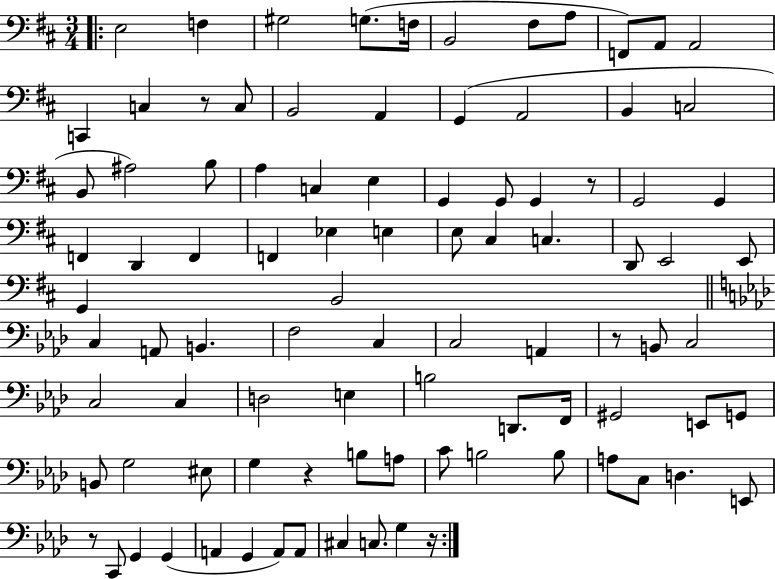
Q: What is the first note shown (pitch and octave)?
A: E3